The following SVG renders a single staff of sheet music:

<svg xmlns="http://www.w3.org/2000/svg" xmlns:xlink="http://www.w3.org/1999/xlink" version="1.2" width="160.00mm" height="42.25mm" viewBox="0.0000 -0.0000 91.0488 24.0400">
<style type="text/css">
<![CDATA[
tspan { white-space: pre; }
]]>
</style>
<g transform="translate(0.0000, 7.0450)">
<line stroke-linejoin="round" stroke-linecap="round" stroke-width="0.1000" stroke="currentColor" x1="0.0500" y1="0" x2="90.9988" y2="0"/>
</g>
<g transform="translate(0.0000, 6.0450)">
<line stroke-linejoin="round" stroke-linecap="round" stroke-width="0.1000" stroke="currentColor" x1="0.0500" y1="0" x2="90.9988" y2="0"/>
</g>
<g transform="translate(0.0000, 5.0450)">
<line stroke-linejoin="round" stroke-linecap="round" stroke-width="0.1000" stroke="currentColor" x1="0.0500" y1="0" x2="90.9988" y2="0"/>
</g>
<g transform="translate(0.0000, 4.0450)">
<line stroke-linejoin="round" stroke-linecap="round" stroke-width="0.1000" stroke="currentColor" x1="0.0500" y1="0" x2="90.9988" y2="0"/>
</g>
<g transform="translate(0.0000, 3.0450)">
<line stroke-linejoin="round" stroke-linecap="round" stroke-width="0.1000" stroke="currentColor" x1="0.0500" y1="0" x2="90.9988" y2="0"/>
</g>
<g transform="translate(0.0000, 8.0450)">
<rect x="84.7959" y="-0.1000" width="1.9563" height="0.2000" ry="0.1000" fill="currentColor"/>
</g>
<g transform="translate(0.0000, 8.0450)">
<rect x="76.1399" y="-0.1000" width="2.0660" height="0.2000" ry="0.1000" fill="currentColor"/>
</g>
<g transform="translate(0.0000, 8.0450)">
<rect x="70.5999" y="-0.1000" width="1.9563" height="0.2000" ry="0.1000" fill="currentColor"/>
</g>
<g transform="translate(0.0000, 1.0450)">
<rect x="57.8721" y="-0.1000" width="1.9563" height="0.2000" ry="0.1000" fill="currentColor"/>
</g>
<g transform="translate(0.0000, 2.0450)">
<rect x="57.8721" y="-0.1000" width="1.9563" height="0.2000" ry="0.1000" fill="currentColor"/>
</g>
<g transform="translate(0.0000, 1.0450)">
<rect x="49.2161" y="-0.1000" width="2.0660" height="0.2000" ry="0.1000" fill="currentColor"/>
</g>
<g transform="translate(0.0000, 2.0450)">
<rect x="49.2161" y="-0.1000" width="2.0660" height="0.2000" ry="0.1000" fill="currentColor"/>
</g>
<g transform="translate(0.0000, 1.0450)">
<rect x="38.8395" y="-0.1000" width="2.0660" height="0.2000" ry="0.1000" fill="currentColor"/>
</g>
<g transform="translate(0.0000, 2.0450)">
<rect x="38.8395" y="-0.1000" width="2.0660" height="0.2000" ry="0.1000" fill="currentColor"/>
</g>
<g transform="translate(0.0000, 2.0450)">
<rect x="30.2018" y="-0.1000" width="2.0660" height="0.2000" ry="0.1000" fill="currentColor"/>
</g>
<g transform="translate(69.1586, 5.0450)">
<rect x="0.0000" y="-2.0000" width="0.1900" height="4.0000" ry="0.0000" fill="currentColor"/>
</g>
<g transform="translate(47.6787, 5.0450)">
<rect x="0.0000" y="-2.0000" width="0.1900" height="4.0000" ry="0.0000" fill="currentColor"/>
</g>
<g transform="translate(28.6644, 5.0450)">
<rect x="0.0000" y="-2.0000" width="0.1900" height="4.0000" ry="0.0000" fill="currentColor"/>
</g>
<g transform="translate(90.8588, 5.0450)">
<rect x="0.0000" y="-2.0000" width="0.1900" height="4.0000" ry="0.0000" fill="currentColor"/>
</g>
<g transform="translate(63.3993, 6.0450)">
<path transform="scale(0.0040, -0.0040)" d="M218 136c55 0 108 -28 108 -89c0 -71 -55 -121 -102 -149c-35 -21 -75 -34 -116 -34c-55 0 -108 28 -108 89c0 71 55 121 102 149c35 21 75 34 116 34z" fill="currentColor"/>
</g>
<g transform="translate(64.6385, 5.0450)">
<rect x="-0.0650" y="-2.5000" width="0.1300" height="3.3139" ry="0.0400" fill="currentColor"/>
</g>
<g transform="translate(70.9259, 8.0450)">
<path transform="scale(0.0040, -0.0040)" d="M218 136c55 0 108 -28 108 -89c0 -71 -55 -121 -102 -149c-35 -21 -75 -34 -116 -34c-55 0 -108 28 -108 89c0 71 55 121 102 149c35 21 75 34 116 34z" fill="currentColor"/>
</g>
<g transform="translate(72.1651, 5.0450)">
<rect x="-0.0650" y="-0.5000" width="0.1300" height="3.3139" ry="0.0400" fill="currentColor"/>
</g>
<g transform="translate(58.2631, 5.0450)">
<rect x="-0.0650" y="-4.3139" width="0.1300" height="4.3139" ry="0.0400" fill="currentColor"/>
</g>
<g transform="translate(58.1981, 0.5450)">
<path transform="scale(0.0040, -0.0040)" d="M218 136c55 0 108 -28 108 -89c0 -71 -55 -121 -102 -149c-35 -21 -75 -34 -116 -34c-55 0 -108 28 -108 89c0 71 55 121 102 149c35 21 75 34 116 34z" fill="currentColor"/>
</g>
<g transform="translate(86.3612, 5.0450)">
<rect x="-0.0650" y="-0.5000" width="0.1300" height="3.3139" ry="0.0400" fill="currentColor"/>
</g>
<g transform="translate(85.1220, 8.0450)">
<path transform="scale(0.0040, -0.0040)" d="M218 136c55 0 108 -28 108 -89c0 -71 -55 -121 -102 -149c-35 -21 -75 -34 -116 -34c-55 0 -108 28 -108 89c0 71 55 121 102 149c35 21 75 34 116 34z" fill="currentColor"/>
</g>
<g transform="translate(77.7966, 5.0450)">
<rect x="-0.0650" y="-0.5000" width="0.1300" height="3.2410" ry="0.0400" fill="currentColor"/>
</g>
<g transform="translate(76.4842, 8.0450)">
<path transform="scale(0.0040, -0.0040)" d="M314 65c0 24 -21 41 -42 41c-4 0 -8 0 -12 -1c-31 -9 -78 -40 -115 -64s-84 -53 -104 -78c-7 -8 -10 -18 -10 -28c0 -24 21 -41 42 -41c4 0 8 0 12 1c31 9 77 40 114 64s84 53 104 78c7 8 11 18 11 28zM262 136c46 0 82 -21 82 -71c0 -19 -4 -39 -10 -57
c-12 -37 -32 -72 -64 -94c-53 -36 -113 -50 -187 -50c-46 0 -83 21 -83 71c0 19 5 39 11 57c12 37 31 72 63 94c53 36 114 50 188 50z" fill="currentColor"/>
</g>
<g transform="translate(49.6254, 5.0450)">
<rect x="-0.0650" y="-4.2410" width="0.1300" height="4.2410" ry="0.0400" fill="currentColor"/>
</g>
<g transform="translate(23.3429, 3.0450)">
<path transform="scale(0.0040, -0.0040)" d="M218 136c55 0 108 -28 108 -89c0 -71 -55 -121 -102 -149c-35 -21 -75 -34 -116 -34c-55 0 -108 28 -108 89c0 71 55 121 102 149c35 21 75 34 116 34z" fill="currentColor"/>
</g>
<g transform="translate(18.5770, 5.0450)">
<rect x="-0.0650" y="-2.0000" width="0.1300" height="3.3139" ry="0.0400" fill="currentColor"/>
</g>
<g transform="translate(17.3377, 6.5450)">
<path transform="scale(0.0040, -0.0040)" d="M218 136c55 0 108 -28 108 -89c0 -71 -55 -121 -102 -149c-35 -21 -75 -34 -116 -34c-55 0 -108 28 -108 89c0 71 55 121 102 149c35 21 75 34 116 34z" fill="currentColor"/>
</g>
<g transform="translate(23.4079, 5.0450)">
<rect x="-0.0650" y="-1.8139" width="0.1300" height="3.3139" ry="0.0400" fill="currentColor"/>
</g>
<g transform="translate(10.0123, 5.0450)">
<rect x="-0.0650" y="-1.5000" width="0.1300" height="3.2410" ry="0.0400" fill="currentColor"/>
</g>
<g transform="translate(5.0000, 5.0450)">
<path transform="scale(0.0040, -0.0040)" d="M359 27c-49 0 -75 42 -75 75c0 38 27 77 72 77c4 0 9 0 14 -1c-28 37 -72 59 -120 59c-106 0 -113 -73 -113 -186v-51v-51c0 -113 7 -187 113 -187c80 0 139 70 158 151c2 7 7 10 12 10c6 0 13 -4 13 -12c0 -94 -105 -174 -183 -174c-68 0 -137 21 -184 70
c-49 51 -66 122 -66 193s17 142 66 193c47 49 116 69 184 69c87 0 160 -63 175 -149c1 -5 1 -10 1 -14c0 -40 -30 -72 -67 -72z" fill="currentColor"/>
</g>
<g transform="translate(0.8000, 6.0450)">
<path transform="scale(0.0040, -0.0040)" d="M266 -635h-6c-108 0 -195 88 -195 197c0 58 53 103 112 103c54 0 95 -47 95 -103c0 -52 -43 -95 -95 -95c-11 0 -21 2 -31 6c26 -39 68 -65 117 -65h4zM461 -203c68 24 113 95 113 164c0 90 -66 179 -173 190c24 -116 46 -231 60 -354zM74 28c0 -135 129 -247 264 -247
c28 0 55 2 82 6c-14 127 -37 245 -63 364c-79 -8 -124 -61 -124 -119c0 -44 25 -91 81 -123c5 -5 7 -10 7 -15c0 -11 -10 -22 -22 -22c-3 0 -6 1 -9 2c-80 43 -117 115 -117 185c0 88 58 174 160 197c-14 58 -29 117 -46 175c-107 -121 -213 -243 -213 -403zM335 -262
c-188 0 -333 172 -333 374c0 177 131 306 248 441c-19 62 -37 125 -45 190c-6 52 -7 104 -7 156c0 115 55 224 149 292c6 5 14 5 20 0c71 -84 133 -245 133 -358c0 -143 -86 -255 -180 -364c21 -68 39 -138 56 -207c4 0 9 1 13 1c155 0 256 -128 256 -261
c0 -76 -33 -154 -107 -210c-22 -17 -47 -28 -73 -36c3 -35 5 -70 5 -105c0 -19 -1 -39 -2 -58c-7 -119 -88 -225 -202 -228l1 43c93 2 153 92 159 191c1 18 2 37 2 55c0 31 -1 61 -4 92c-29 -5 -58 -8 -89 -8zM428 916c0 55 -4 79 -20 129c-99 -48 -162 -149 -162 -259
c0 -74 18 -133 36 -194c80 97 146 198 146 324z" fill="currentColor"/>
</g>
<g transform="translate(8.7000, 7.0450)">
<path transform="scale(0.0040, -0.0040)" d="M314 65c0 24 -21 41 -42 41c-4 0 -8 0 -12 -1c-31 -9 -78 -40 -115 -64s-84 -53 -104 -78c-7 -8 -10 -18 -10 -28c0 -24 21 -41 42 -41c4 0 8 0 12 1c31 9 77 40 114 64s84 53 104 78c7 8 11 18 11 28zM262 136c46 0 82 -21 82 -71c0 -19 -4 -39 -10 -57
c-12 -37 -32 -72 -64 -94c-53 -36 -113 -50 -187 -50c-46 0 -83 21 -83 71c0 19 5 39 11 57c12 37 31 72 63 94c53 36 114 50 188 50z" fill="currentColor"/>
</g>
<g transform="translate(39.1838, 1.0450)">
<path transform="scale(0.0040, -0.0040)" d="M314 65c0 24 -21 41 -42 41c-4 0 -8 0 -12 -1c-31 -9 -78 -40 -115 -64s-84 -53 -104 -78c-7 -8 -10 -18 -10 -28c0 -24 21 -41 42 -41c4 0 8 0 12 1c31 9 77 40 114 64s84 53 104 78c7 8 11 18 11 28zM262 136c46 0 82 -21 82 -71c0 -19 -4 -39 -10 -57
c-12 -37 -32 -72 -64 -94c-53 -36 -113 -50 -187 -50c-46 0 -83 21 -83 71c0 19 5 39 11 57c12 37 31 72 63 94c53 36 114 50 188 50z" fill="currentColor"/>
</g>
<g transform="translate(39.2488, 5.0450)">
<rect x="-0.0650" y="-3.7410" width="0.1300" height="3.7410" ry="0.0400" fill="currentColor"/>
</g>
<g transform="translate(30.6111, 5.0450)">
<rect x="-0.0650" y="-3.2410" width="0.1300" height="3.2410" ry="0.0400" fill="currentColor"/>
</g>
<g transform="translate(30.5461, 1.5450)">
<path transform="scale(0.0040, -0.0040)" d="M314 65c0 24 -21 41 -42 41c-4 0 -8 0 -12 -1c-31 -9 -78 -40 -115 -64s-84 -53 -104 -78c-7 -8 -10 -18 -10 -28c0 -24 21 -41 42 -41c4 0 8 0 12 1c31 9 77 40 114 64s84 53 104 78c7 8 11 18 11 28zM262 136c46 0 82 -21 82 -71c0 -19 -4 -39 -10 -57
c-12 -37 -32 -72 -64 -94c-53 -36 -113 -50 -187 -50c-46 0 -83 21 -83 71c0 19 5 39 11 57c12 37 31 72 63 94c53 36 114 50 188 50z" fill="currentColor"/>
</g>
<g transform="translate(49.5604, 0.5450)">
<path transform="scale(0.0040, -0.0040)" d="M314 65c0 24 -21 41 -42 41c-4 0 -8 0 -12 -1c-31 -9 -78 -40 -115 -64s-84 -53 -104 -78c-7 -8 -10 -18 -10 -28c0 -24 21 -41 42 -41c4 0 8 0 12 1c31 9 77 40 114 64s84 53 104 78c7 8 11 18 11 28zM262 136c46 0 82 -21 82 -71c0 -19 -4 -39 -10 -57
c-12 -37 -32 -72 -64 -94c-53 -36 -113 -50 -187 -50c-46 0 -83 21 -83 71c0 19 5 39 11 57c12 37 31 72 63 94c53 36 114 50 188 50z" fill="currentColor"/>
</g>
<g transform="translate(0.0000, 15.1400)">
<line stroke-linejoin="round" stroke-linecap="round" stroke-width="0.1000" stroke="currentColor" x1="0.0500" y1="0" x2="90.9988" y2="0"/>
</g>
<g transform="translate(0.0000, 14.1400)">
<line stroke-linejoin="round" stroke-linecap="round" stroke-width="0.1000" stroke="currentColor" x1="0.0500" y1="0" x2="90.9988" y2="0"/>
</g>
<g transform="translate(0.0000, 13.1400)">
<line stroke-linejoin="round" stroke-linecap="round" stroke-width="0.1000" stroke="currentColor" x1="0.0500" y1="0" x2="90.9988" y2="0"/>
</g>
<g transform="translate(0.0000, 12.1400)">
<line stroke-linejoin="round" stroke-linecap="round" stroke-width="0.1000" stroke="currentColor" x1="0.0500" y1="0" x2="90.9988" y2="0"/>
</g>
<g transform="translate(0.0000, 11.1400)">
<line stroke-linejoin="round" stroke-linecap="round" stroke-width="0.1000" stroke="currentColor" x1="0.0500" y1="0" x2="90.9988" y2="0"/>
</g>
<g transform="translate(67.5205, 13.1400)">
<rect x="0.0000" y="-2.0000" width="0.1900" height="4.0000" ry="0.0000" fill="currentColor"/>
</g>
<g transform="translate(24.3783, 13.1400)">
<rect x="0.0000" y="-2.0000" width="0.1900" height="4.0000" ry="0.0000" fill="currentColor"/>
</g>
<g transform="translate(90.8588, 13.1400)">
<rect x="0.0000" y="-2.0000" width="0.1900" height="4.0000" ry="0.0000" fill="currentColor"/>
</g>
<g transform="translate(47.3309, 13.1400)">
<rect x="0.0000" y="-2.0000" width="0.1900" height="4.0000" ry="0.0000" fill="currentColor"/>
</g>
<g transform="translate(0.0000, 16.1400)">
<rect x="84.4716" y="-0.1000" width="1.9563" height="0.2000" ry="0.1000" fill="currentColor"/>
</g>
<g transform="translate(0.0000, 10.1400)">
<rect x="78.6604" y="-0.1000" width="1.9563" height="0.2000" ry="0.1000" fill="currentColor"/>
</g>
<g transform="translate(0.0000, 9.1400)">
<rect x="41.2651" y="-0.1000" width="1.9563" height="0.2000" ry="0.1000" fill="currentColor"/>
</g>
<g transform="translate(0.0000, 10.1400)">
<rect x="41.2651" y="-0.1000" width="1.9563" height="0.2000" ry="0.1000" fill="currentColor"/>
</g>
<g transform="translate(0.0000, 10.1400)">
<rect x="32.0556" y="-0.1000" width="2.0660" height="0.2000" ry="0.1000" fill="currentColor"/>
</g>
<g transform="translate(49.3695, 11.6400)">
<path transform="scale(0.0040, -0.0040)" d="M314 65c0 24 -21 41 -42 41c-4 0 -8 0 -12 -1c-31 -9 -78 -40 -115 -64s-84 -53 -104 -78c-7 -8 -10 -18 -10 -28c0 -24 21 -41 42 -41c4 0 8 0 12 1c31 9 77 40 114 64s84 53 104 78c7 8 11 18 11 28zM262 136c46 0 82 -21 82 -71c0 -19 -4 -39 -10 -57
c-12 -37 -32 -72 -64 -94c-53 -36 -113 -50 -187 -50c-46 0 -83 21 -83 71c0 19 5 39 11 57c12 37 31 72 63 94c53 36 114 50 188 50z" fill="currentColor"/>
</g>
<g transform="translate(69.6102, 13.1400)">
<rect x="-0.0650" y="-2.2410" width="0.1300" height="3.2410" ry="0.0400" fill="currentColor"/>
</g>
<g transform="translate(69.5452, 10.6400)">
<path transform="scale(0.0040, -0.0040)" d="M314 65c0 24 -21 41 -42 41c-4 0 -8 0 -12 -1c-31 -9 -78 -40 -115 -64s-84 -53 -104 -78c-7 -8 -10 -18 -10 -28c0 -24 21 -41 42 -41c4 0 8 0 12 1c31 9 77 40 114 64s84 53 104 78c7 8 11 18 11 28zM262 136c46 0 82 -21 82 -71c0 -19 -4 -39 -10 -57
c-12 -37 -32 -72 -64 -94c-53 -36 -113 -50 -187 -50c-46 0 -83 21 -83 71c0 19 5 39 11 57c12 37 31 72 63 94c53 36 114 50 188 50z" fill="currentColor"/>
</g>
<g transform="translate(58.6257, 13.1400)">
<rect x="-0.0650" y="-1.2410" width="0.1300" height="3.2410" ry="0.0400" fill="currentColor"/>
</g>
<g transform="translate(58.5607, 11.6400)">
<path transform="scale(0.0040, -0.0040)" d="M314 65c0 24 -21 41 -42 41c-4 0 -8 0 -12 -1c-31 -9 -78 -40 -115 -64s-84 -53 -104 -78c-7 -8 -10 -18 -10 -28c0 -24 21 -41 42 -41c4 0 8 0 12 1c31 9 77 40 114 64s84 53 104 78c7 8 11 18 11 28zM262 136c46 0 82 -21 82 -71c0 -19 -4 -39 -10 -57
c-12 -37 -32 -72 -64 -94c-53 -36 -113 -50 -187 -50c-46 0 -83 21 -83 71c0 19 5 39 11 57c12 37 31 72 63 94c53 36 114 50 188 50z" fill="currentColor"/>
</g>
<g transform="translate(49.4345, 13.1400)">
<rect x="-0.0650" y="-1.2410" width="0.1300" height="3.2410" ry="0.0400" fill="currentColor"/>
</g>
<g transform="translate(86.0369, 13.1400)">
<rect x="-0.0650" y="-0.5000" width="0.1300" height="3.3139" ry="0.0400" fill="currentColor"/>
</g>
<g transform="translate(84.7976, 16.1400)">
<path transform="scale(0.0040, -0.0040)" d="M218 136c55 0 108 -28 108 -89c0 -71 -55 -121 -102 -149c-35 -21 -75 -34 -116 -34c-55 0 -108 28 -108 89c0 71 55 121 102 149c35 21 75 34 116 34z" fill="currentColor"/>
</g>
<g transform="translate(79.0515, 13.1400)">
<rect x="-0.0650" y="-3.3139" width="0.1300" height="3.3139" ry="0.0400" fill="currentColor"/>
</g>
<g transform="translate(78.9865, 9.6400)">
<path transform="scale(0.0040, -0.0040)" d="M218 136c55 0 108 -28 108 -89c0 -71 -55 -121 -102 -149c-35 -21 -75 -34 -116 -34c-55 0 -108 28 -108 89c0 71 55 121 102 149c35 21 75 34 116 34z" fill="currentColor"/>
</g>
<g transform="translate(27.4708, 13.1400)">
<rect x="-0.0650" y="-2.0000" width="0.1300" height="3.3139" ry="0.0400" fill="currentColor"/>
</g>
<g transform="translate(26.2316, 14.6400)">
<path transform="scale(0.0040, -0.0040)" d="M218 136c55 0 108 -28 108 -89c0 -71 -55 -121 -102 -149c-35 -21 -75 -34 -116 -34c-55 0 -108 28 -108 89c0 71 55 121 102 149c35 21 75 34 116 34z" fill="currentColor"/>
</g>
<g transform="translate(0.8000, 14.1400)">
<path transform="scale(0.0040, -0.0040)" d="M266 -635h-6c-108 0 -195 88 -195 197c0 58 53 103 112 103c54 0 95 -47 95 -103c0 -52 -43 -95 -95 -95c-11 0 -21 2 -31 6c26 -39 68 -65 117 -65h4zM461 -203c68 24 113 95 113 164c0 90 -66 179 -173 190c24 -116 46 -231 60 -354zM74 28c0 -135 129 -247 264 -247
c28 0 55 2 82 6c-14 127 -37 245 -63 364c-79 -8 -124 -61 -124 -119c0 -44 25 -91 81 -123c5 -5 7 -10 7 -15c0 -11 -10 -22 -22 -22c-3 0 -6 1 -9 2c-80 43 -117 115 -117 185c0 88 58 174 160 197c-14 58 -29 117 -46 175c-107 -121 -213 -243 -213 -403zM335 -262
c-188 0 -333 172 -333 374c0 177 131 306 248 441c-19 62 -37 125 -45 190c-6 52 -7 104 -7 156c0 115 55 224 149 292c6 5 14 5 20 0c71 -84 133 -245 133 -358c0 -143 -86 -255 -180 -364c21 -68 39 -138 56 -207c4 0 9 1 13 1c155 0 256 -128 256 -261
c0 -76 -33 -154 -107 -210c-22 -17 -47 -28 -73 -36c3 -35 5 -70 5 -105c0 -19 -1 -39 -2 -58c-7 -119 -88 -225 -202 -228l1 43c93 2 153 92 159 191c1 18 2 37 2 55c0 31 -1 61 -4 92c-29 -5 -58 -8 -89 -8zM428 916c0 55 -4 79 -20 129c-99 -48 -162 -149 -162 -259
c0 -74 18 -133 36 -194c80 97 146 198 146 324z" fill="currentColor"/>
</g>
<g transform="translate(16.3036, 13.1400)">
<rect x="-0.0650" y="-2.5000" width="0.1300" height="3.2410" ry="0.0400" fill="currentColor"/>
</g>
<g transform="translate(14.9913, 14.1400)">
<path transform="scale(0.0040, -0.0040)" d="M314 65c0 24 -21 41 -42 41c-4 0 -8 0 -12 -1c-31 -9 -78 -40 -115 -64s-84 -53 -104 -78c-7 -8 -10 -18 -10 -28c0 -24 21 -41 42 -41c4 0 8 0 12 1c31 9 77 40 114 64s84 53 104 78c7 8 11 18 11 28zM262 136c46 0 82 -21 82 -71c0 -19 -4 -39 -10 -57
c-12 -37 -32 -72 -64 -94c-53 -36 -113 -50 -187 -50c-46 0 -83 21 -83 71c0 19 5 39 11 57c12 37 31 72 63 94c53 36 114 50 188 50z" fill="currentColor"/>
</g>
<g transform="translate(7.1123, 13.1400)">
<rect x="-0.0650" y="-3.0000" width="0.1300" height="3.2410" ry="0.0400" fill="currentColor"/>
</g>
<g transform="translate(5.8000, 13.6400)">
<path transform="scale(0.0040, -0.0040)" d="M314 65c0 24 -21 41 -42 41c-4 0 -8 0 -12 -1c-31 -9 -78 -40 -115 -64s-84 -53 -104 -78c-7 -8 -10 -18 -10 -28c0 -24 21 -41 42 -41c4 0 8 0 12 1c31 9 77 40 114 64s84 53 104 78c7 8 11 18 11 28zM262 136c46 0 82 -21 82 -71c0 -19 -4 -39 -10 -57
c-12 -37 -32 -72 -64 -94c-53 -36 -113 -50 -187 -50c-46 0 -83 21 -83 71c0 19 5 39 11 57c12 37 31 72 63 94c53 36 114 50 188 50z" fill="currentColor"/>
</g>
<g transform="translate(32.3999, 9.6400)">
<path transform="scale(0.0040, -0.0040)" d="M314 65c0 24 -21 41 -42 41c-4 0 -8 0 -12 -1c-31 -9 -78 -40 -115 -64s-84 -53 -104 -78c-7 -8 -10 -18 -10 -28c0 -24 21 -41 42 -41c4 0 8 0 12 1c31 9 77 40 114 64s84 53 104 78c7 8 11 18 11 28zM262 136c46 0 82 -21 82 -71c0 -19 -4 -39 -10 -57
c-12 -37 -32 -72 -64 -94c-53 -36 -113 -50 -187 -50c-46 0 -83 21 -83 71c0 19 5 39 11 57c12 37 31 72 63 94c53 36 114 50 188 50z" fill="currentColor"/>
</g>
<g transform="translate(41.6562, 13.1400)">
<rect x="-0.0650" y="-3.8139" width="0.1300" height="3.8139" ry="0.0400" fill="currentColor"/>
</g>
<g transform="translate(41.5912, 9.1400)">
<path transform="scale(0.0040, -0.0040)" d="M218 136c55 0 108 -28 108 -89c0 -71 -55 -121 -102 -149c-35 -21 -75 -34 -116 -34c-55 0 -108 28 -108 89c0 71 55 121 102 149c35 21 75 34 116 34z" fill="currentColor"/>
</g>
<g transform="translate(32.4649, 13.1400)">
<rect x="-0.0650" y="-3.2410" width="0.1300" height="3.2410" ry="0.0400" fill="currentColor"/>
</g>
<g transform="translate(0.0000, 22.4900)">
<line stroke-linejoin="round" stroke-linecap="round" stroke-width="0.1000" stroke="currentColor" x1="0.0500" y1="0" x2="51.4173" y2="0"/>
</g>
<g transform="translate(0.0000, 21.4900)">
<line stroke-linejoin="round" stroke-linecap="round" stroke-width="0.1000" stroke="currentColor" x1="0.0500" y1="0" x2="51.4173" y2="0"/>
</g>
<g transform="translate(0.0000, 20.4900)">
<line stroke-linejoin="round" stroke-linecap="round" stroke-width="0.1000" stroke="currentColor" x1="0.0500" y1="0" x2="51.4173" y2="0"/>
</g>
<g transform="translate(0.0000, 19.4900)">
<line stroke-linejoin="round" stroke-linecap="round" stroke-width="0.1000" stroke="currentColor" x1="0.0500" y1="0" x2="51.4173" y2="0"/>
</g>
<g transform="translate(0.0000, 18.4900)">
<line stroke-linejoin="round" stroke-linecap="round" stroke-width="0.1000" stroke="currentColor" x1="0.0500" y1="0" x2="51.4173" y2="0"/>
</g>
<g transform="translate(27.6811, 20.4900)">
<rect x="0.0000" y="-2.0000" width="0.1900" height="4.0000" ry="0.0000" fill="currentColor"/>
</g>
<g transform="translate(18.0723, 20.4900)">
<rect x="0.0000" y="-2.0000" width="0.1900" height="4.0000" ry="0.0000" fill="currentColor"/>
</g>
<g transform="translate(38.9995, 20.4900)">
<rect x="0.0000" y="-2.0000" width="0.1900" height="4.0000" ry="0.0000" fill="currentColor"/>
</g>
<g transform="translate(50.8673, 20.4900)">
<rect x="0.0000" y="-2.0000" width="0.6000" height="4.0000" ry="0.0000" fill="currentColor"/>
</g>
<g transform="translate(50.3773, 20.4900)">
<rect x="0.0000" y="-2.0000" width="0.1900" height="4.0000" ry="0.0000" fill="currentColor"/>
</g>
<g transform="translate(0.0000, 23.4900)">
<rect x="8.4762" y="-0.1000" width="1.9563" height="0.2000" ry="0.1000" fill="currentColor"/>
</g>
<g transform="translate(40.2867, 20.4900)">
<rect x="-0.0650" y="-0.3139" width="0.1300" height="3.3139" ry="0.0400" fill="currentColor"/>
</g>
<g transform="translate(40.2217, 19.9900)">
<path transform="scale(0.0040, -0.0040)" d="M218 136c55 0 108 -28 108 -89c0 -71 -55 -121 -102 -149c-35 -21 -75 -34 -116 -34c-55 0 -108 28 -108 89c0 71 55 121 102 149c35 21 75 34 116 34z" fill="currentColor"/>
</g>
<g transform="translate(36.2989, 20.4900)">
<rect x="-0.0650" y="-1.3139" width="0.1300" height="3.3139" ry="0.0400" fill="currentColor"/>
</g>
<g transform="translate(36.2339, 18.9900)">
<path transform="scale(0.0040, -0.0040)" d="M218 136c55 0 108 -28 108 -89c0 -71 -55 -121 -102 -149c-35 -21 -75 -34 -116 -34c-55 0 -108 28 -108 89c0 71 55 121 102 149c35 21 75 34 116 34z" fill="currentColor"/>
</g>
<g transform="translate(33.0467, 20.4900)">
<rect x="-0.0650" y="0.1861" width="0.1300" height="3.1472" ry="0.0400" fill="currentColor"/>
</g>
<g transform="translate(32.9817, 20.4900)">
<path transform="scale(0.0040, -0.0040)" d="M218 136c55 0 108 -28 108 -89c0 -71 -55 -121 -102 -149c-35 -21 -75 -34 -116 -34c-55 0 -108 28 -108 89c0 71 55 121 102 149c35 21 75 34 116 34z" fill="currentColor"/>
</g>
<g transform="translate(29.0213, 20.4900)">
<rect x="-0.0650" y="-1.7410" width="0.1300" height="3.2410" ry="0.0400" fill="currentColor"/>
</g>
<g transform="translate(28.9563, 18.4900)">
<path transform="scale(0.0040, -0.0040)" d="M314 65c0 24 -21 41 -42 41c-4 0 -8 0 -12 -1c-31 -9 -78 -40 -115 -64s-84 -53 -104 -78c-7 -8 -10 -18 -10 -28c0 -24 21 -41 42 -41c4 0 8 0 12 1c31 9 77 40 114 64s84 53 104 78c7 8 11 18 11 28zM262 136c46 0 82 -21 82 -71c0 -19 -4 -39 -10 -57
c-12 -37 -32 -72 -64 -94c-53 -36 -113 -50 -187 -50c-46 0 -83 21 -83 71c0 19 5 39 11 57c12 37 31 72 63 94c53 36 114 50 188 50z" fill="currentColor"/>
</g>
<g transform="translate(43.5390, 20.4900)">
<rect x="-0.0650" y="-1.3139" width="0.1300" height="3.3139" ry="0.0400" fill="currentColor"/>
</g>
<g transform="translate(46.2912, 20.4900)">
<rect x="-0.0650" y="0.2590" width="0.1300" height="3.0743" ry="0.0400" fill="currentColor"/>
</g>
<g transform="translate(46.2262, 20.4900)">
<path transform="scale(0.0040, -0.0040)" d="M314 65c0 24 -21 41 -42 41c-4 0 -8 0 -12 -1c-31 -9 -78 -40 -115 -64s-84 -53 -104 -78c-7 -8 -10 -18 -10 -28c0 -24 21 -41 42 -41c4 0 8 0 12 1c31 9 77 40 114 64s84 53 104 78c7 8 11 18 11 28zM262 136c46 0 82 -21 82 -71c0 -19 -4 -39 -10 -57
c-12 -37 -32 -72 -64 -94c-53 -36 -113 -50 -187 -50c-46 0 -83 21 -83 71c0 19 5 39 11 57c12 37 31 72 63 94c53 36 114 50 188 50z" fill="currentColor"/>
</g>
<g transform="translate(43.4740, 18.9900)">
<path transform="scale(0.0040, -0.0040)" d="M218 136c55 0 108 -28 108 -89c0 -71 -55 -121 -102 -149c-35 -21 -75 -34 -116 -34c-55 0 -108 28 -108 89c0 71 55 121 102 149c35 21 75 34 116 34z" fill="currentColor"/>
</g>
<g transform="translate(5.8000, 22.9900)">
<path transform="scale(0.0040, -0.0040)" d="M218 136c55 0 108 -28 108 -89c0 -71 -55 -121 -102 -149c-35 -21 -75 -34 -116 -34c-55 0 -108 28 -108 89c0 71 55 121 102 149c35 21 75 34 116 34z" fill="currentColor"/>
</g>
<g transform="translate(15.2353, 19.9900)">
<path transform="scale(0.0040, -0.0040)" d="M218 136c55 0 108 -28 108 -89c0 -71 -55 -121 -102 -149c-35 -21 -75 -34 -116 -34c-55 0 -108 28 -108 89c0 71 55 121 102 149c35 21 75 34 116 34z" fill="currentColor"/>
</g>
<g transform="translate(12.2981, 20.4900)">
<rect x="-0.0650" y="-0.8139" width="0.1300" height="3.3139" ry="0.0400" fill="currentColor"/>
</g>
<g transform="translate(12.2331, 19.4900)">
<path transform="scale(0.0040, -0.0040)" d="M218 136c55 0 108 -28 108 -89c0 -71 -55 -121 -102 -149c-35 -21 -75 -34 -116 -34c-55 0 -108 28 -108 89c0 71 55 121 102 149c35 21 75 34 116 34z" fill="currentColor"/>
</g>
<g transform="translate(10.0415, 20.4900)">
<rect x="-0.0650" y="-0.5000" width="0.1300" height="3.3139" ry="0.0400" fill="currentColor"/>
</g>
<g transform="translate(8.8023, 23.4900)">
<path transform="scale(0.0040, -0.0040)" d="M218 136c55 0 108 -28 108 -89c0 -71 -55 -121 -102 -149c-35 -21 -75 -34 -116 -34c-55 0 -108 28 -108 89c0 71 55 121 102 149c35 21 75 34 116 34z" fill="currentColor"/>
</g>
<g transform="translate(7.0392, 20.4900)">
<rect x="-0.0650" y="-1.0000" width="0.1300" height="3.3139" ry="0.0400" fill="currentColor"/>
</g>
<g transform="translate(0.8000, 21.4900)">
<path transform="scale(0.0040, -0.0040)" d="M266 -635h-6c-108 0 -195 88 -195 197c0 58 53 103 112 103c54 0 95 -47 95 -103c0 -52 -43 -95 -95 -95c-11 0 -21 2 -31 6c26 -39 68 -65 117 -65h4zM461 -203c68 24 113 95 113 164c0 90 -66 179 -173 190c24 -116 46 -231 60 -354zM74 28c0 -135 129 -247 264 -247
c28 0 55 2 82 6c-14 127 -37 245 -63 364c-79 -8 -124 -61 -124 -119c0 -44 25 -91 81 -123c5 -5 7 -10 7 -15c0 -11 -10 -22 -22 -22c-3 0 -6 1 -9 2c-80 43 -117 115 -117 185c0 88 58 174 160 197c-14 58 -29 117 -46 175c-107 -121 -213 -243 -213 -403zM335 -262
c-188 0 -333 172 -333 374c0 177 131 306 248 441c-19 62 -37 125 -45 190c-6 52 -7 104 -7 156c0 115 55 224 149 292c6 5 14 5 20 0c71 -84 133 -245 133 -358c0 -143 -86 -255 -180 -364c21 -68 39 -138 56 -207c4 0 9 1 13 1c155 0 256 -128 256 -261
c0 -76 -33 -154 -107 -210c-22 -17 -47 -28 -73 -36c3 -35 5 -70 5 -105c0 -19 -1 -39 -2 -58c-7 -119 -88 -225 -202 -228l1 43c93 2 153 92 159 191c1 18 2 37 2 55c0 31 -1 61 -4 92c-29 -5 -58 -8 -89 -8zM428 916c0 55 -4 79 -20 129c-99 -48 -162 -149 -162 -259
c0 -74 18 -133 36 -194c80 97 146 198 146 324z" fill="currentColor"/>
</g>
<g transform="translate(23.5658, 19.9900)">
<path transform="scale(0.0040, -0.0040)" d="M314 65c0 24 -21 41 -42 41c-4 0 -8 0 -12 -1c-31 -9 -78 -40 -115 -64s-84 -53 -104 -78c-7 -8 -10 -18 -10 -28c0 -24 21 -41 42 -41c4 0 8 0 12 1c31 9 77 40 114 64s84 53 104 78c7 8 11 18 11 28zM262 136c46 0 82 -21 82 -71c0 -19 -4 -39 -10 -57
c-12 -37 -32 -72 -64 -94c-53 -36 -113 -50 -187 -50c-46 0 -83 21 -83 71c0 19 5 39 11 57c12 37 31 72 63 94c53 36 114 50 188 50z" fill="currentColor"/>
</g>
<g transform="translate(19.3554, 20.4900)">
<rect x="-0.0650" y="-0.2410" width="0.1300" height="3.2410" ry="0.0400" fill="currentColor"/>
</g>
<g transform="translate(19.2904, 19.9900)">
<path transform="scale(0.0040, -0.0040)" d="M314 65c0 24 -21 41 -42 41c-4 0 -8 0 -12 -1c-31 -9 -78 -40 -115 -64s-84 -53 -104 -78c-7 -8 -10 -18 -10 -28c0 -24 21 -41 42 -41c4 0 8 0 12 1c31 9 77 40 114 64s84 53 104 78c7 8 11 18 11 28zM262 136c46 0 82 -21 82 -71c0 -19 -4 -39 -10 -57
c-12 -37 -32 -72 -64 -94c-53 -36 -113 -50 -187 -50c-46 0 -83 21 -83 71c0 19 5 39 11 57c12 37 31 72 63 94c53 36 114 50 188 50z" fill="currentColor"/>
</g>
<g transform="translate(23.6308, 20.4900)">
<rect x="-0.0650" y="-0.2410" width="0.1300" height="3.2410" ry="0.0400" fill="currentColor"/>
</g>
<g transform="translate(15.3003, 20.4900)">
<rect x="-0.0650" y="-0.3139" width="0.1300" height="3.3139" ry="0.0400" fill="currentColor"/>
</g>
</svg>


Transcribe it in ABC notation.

X:1
T:
M:C
L:1/8
K:C
E4 F2 f2 | b4 c'4 | d'4 d'2 G2 | C2 C4 C2 |
A4 G4 | F2 b4 c'2 | e4 e4 | g4 b2 C2 |
D2 C2 d2 c2 | c4 c4 | f4 B2 e2 | c2 e2 B4 |]